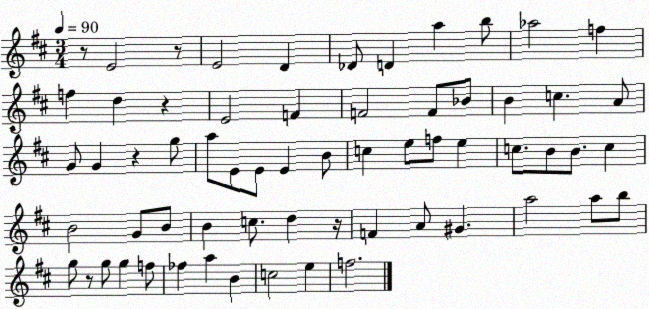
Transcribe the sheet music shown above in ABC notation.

X:1
T:
M:3/4
L:1/8
Q:1/4=90
K:D
z E4 z | E4 D2 | _D =D2 a2 b | _a4 =f2 |
=f2 d2 z2 | E4 =F2 | =F4 =F _B | B2 =c3 A |
G G2 z2 g | a E E E2 B | =c2 e =f e2 | =c3/2 B B3/2 =c2 |
B4 G B | B2 =c3/2 d2 z/2 | =F2 A ^G3 | a4 a b |
g z g g2 =f | _f2 a2 B2 | =c4 e2 | =f6 |]